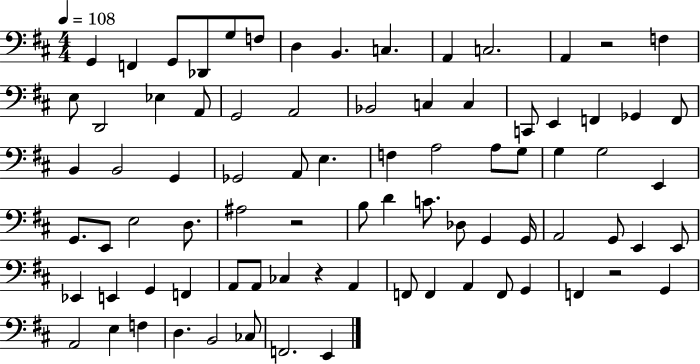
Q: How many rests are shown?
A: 4